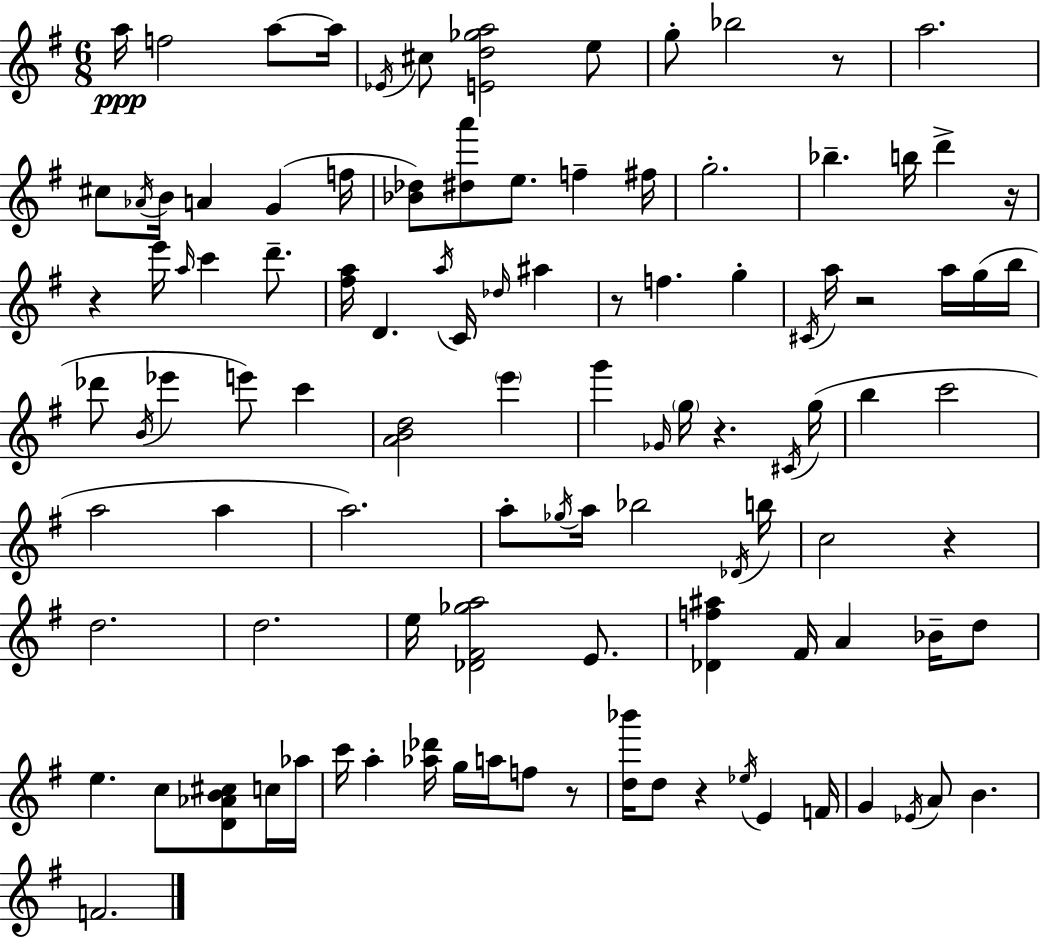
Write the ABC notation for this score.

X:1
T:
M:6/8
L:1/8
K:Em
!ppp!a/2 =f4 a- a/2 | {/_E/2} ^c [=Ed_ga]4 =e | .g _b4 z | a6 |
^c {/_A/2} B/2 =A2 (G2 =f/2 | [_B_d]) [^da'] e3/2 !tenuto!=f2 ^f/2 | .g6 | !tenuto!_b3 =b/2 !accent!d'2 z/2 |
z2 e'/2 {a/2} c'2 !tenuto!d'3/2 | [fa]/2 D3 {/a/2} C/2 {_d/2} ^a2 | z =f3 .g2 | {/^C/2} a/2 z4 a/2 (g/2 b/2 |
_d' {/B/2} _e'2 =e') c'2 | [ABd]4 e'2 | g'2 {_G/2} =g/2 z3 {/^C/2} (=g/2 | b2 c'4 |
a4 a2 | a6) | .a {/_g/2} a/2 _b4 {/_D/2} =b/2 | c4 z2 |
d6 | d6 | e/2 [_DF_ga]4 E3/2 | [_D=f^a]2 ^F/2 =A2 !tenuto!_B/2 =d |
e3 c [D_AB^c] =c/2 _a/2 | c'/2 .a2 [_a_d']/2 g/2 =a/2 =f z | [d_b']/2 d z2 {/_e/2} =E2 =F/2 | G2 {/_E/2} A B3 |
=F6 |]